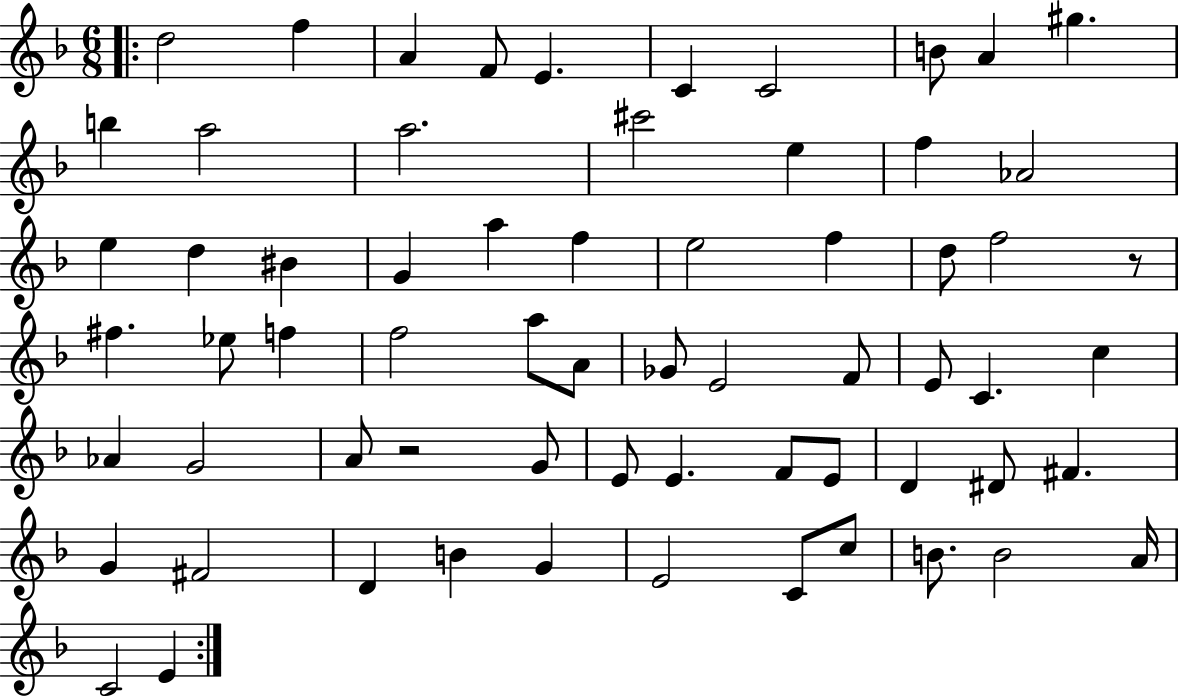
{
  \clef treble
  \numericTimeSignature
  \time 6/8
  \key f \major
  \repeat volta 2 { \bar ".|:" d''2 f''4 | a'4 f'8 e'4. | c'4 c'2 | b'8 a'4 gis''4. | \break b''4 a''2 | a''2. | cis'''2 e''4 | f''4 aes'2 | \break e''4 d''4 bis'4 | g'4 a''4 f''4 | e''2 f''4 | d''8 f''2 r8 | \break fis''4. ees''8 f''4 | f''2 a''8 a'8 | ges'8 e'2 f'8 | e'8 c'4. c''4 | \break aes'4 g'2 | a'8 r2 g'8 | e'8 e'4. f'8 e'8 | d'4 dis'8 fis'4. | \break g'4 fis'2 | d'4 b'4 g'4 | e'2 c'8 c''8 | b'8. b'2 a'16 | \break c'2 e'4 | }
}